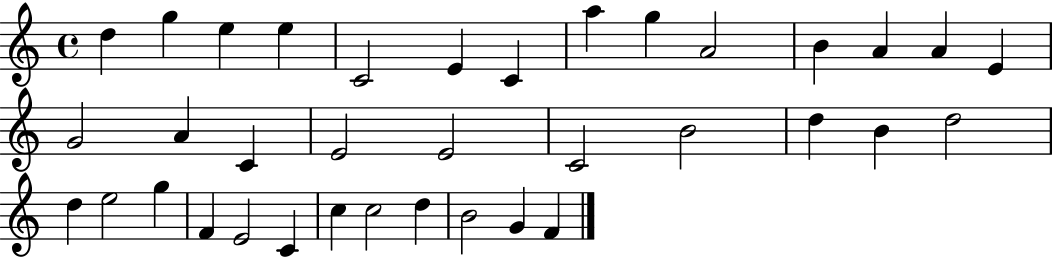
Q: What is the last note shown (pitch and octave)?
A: F4